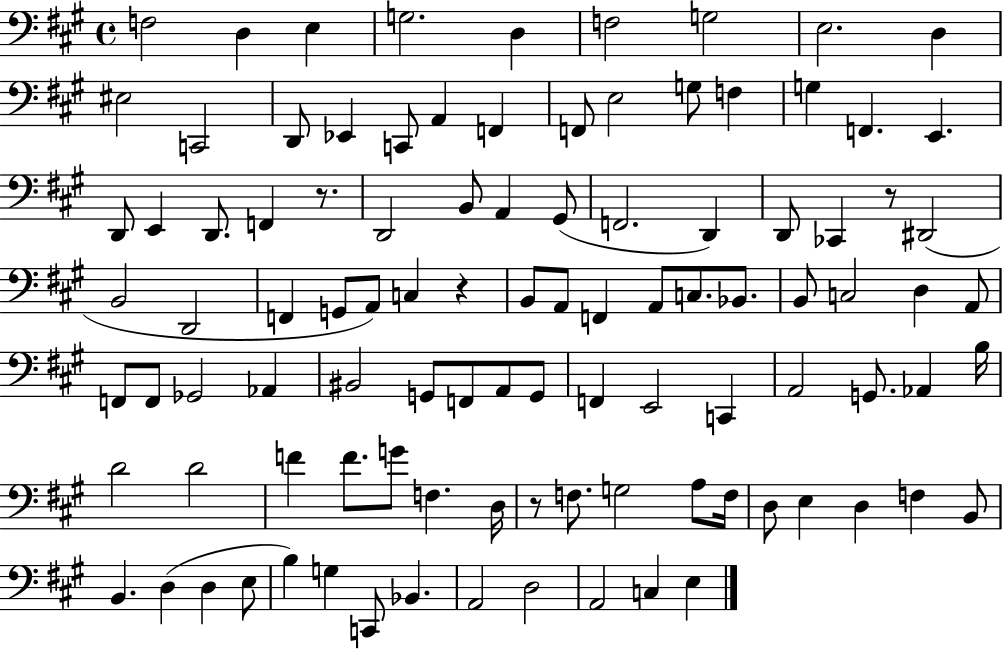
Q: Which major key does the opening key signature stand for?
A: A major